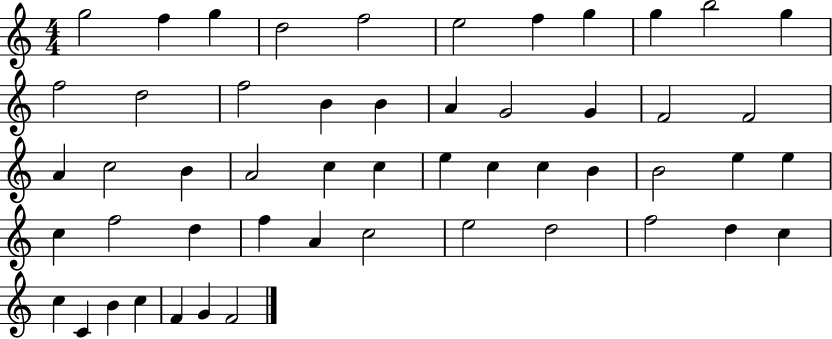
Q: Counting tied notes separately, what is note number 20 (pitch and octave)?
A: F4